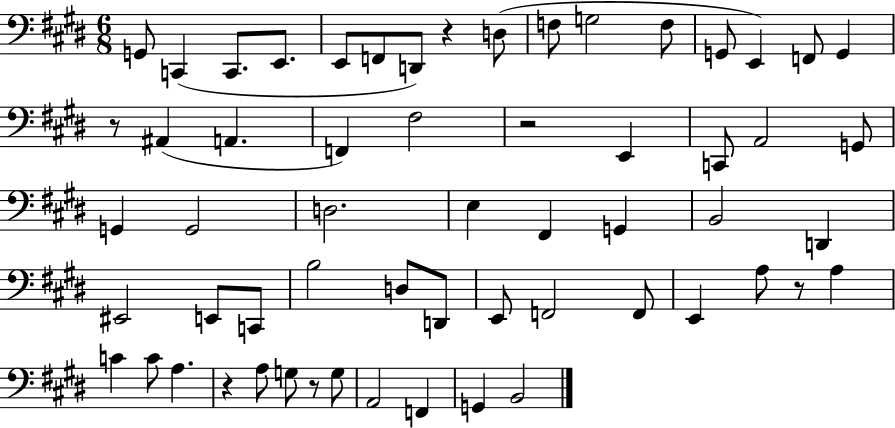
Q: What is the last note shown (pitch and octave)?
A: B2